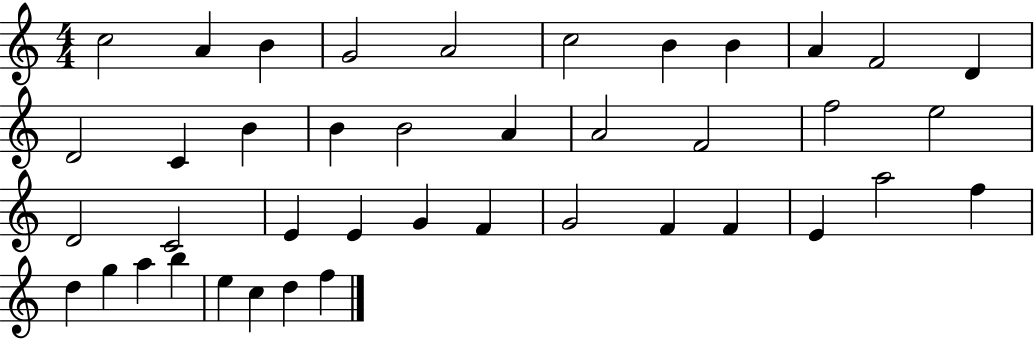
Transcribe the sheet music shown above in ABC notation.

X:1
T:
M:4/4
L:1/8
K:C
c4 A2 B2 | G4 A4 | c4 B2 B2 | A2 F4 D2 |
D4 C2 B2 | B2 B4 A2 | A4 F4 | f4 e4 |
D4 C4 | E2 E2 G2 F2 | G4 F2 F2 | E2 a4 f2 |
d2 g2 a2 b2 | e2 c2 d2 f2 |]